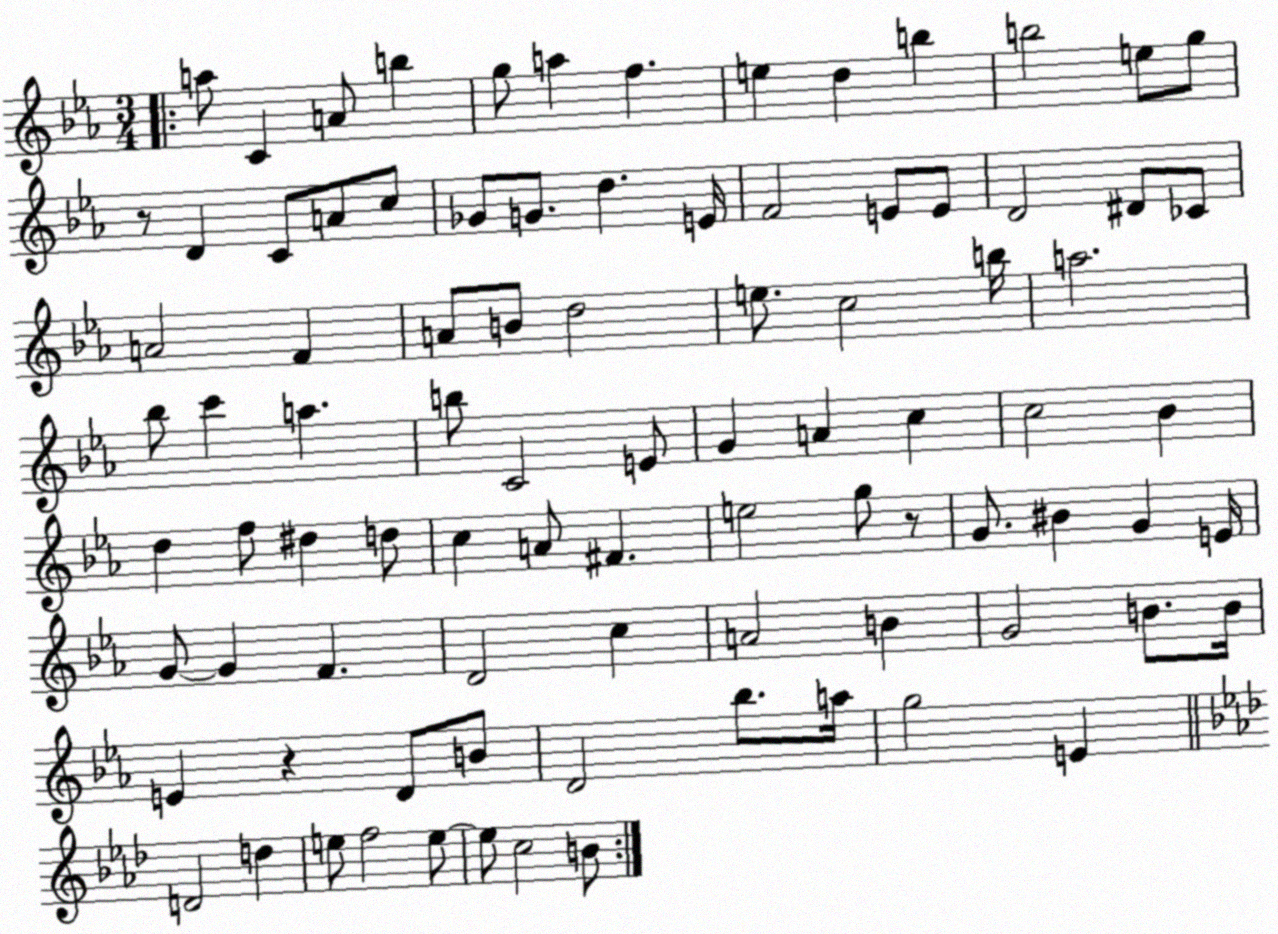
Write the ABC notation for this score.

X:1
T:
M:3/4
L:1/8
K:Eb
|: =a C2 =A =b2 | g =a2 f3 | =e2 d2 =b2 | =b4 =e g |
z D2 C =A c | _G =G3/2 d3 =E/2 | F4 =E =E | D4 ^D _C |
=A4 F2 | =A =B d4 | =e3/2 c4 =b/2 | =a6 |
b c'2 =a3 | =b C4 =E | G2 =A2 c2 | c4 B2 |
d2 f ^d2 =d | c2 =A ^F3 | =e4 g z | G3/2 ^B2 G2 =E/2 |
G- G2 F3 | D4 c2 | =A4 =B2 | G4 =B3/2 =B/2 |
=E2 z2 D =B | D4 b3/2 =a/2 | g4 =E2 ||
K:Ab
=D4 =d2 | =e f4 =e- | =e c4 =B :|